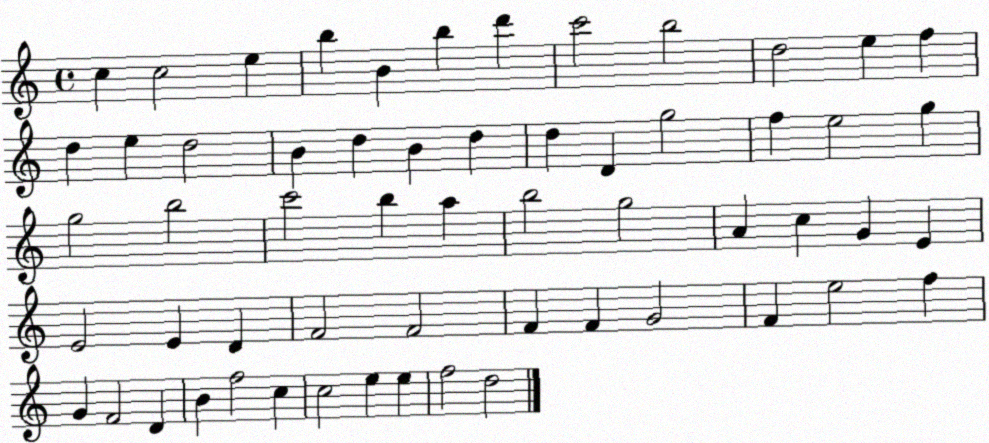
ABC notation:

X:1
T:
M:C
L:1/8
K:C
c2 c4 e2 | b2 B2 b2 d'2 | c'4 b4 | d4 e2 f2 |
d2 e2 d4 | B2 d2 B2 d2 | d2 D2 g4 | f2 e4 g2 |
g4 b4 | c'4 b2 a2 | b4 g4 | A2 c2 G2 E2 |
E4 E2 D2 | F4 F4 | F2 F2 G4 | F2 e4 f2 |
G2 F4 D2 | B2 f4 c2 | c4 e2 e2 | f4 d4 |]